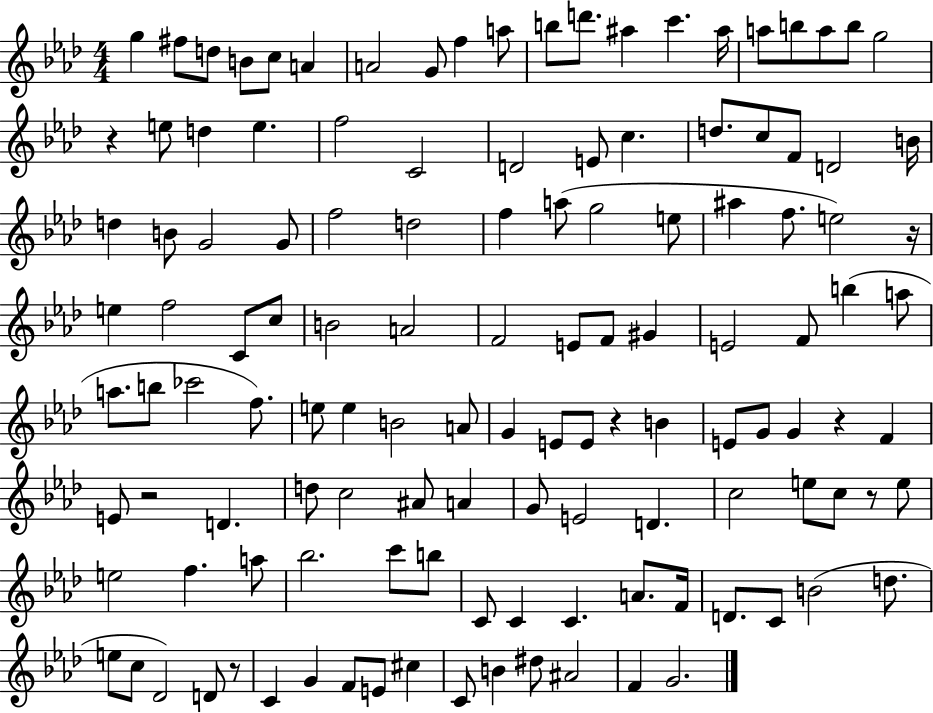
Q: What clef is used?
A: treble